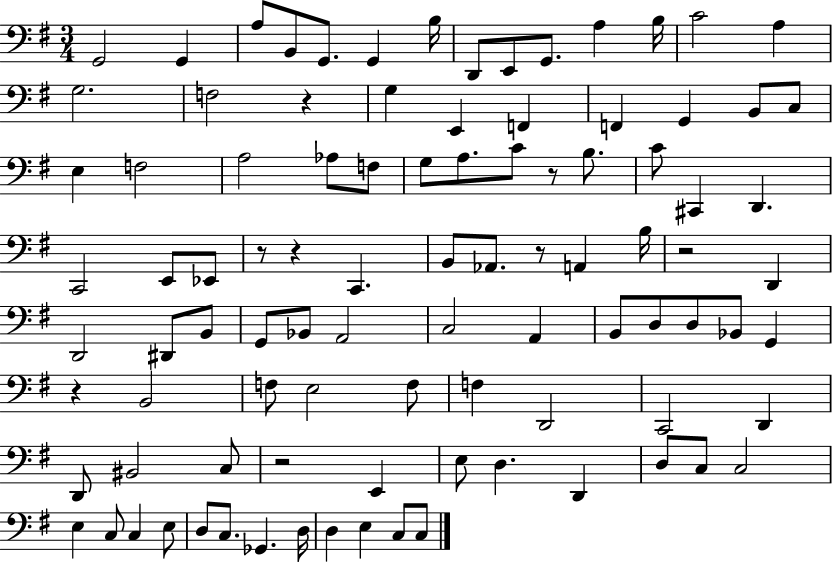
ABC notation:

X:1
T:
M:3/4
L:1/8
K:G clef=bass
G,,4 G,,2 | A, B,, G,,3/2 G,,2 B,/2 | D,, E,, G,,3/2 A,2 B,/2 | C4 A,2 |
G,6 | =F,4 z2 | G,2 E,,2 =F,,2 | =F,,2 G,,2 B,, C, |
E,2 =F,4 | A,4 _A, =F, | G, A,3/2 C z B,3/2 | C ^C,,2 D,,3 |
C,,4 E,, _E,, | z z2 C,,3 | B,, _A,,3/2 z =A,,2 B,/2 | z4 D,,2 |
D,,4 ^D,, B,, | G,, _B,, A,,4 | C,4 A,,2 | B,, D, D, _B,, G,,2 |
z2 B,,4 | =F, E,4 =F, | =F,2 D,,4 | C,,4 D,,2 |
D,, ^B,,4 C, | z4 E,,2 | E, D,3 D,,2 | D, C, C,4 |
E,2 C, C,2 E, | D, C,3/2 _G,,3 D,/2 | D,2 E,2 C, C, |]